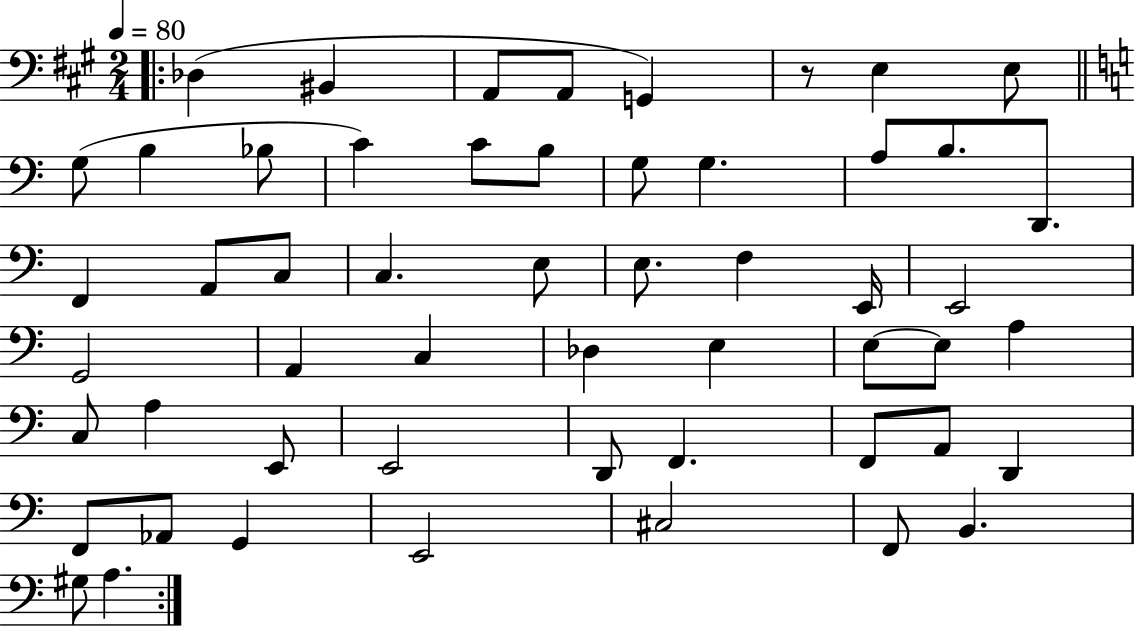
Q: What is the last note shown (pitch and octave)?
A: A3